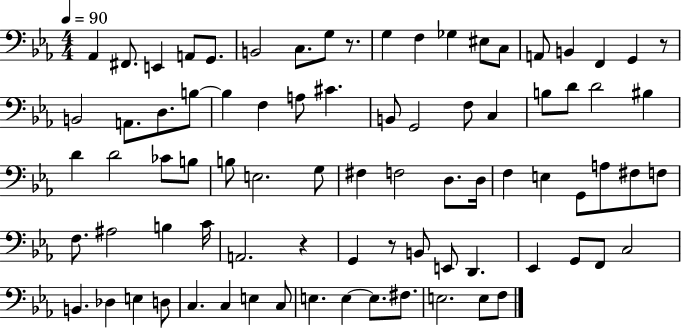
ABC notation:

X:1
T:
M:4/4
L:1/8
Q:1/4=90
K:Eb clef=bass
A,,2 ^F,,3/2 =E,,2 =A,, G,,3/2 | =B,,4 C,3/2 G, z3/2 | G,2 F,2 _G,2 ^E, C, | =A,, =B,,2 F,,2 G,,2 z |
=B,,4 =A,,3/2 D,3/2 =B,- | =B,2 F,2 =A, ^C3 | =B,, G,,4 F, C,2 | =B, D D4 ^B,2 |
D2 D4 _C =B, | =B, =E,6 G, | ^F,2 =F,4 D,3/2 D,/2 | F,2 =E,2 G,, =A, ^F, =F, |
F,3/2 ^A,4 =B,2 C/2 | =A,,6 z2 | G,,2 z =B,, =E,, D,,3 | E,,2 G,, F,, C,4 |
=B,,3 _D,2 =E,2 =D, | C,3 C,2 =E,2 C, | =E,3 =E,2- =E,3/2 ^F,3/2 | =E,6 =E, F, |]